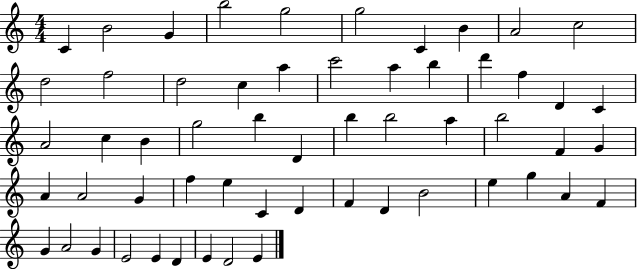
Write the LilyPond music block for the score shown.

{
  \clef treble
  \numericTimeSignature
  \time 4/4
  \key c \major
  c'4 b'2 g'4 | b''2 g''2 | g''2 c'4 b'4 | a'2 c''2 | \break d''2 f''2 | d''2 c''4 a''4 | c'''2 a''4 b''4 | d'''4 f''4 d'4 c'4 | \break a'2 c''4 b'4 | g''2 b''4 d'4 | b''4 b''2 a''4 | b''2 f'4 g'4 | \break a'4 a'2 g'4 | f''4 e''4 c'4 d'4 | f'4 d'4 b'2 | e''4 g''4 a'4 f'4 | \break g'4 a'2 g'4 | e'2 e'4 d'4 | e'4 d'2 e'4 | \bar "|."
}